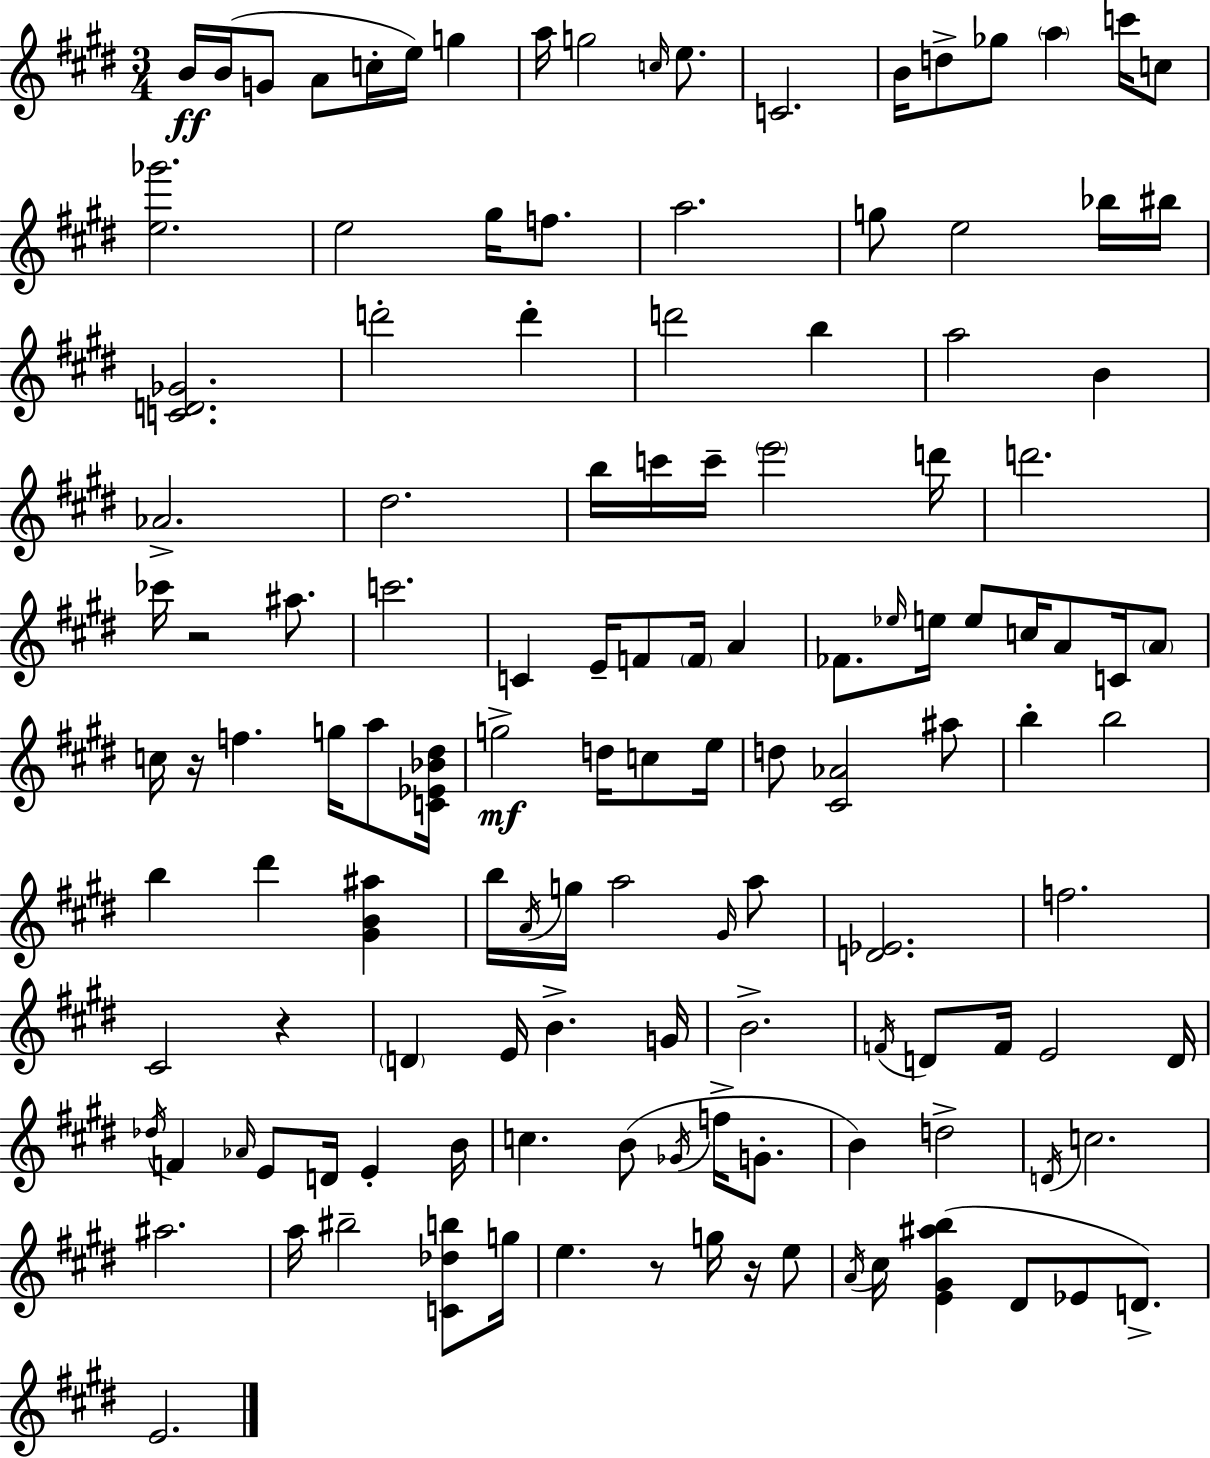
B4/s B4/s G4/e A4/e C5/s E5/s G5/q A5/s G5/h {C5/s} E5/e. C4/h. B4/s D5/e Gb5/e A5/q C6/s C5/e [E5,Gb6]/h. E5/h G#5/s F5/e. A5/h. G5/e E5/h Bb5/s B#5/s [C4,D4,Gb4]/h. D6/h D6/q D6/h B5/q A5/h B4/q Ab4/h. D#5/h. B5/s C6/s C6/s E6/h D6/s D6/h. Cb6/s R/h A#5/e. C6/h. C4/q E4/s F4/e F4/s A4/q Fb4/e. {Eb5/s} E5/s E5/e C5/s A4/e C4/s A4/e C5/s R/s F5/q. G5/s A5/e [C4,Eb4,Bb4,D#5]/s G5/h D5/s C5/e E5/s D5/e [C#4,Ab4]/h A#5/e B5/q B5/h B5/q D#6/q [G#4,B4,A#5]/q B5/s {A4/s} G5/s A5/h {G#4/s} A5/e [D4,Eb4]/h. F5/h. C#4/h R/q D4/q E4/s B4/q. G4/s B4/h. {F4/s} D4/e F4/s E4/h D4/s {Db5/s} F4/q {Ab4/s} E4/e D4/s E4/q B4/s C5/q. B4/e {Gb4/s} F5/s G4/e. B4/q D5/h {D4/s} C5/h. A#5/h. A5/s B#5/h [C4,Db5,B5]/e G5/s E5/q. R/e G5/s R/s E5/e {A4/s} C#5/s [E4,G#4,A#5,B5]/q D#4/e Eb4/e D4/e. E4/h.